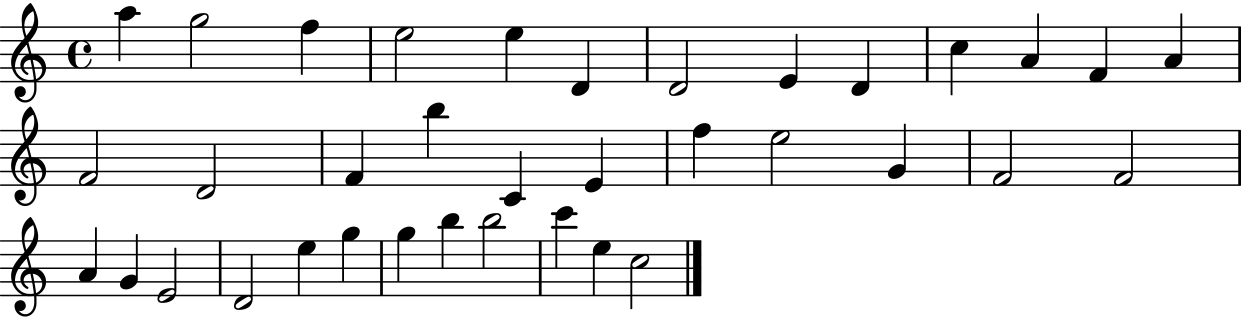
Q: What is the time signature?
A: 4/4